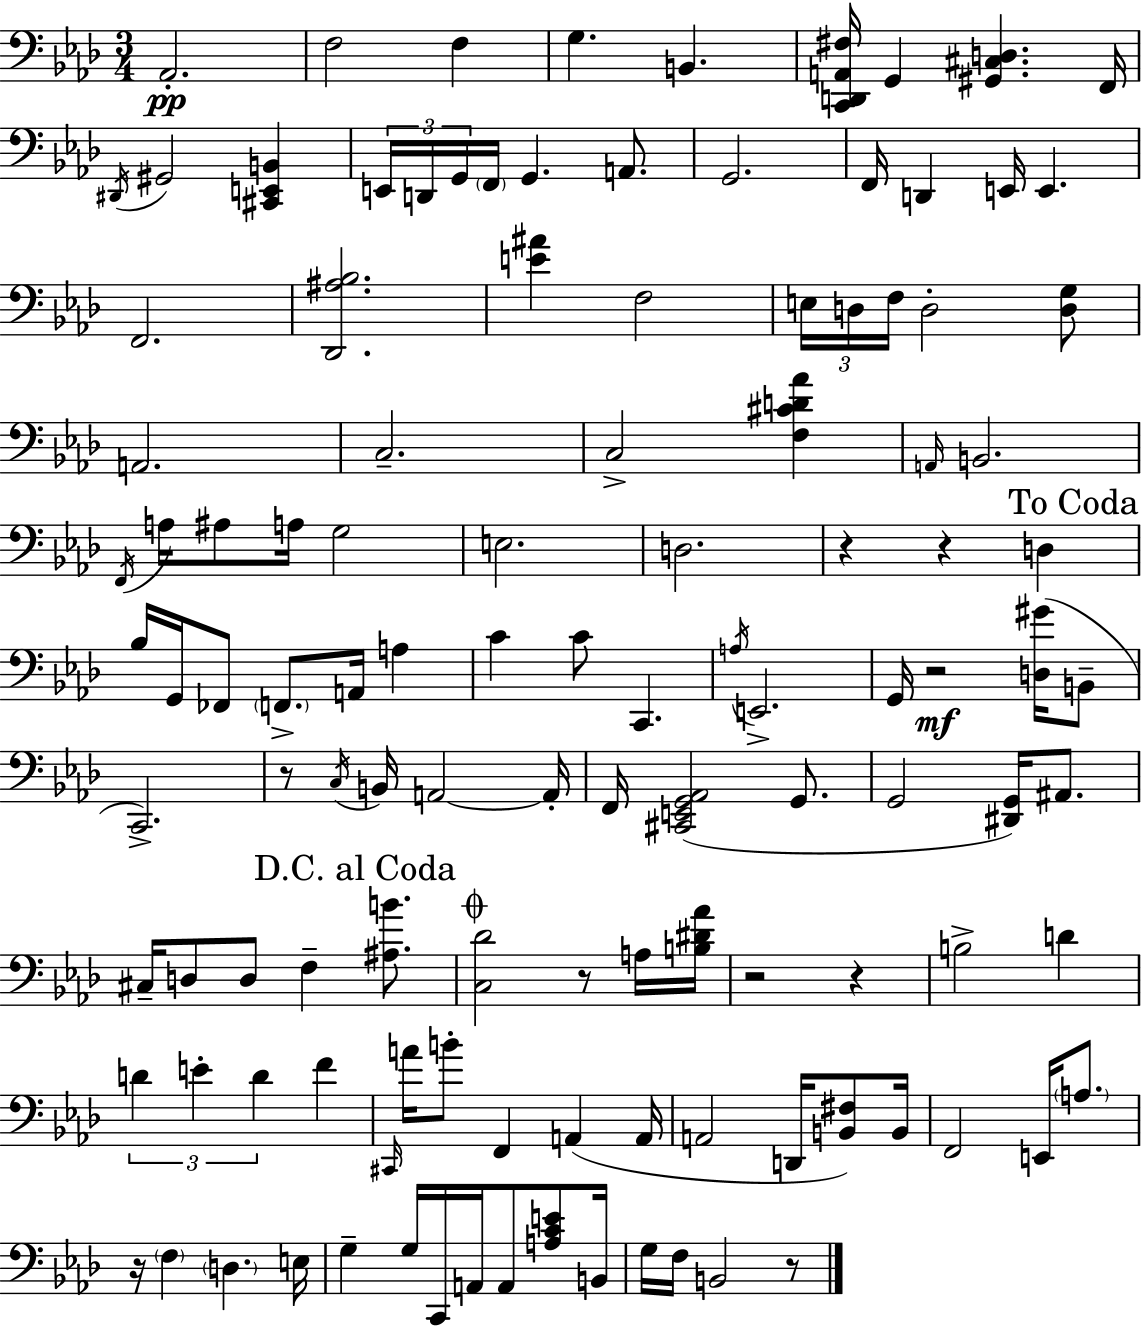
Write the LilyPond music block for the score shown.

{
  \clef bass
  \numericTimeSignature
  \time 3/4
  \key aes \major
  aes,2.-.\pp | f2 f4 | g4. b,4. | <c, d, a, fis>16 g,4 <gis, cis d>4. f,16 | \break \acciaccatura { dis,16 } gis,2 <cis, e, b,>4 | \tuplet 3/2 { e,16 d,16 g,16 } \parenthesize f,16 g,4. a,8. | g,2. | f,16 d,4 e,16 e,4. | \break f,2. | <des, ais bes>2. | <e' ais'>4 f2 | \tuplet 3/2 { e16 d16 f16 } d2-. <d g>8 | \break a,2. | c2.-- | c2-> <f cis' d' aes'>4 | \grace { a,16 } b,2. | \break \acciaccatura { f,16 } a16 ais8 a16 g2 | e2. | d2. | r4 r4 d4 | \break \once \override Score.RehearsalMark.break-visibility = #begin-of-line-invisible \once \override Score.RehearsalMark.self-alignment-X = #RIGHT \mark "To Coda" bes16 g,16 fes,8 \parenthesize f,8.-> a,16 a4 | c'4 c'8 c,4. | \acciaccatura { a16 } e,2.-> | g,16 r2\mf <d gis'>16( b,8-- | \break c,2.->) | r8 \acciaccatura { c16 } b,16 a,2~ a,16-. | f,16 <cis, e, g, aes,>2( g,8. | g,2 <dis, g,>16) ais,8. | \break cis16-- d8 d8 f4-- <ais b'>8. | \once \override Score.RehearsalMark.break-visibility = #begin-of-line-invisible \once \override Score.RehearsalMark.self-alignment-X = #RIGHT \mark "D.C. al Coda" <>^\markup { \musicglyph "scripts.coda" } <c des'>2 r8 a16 <b dis' aes'>16 | r2 r4 | b2-> d'4 | \break \tuplet 3/2 { d'4 e'4-. d'4 } f'4 | \grace { cis,16 } a'16 b'8-. f,4 a,4( a,16 | a,2 d,16 <b, fis>8) b,16 | f,2 e,16 \parenthesize a8. | \break r16 \parenthesize f4 \parenthesize d4. e16 | g4-- g16 c,16 a,16 a,8 <a c' e'>8 b,16 | g16 f16 b,2 r8 | \bar "|."
}